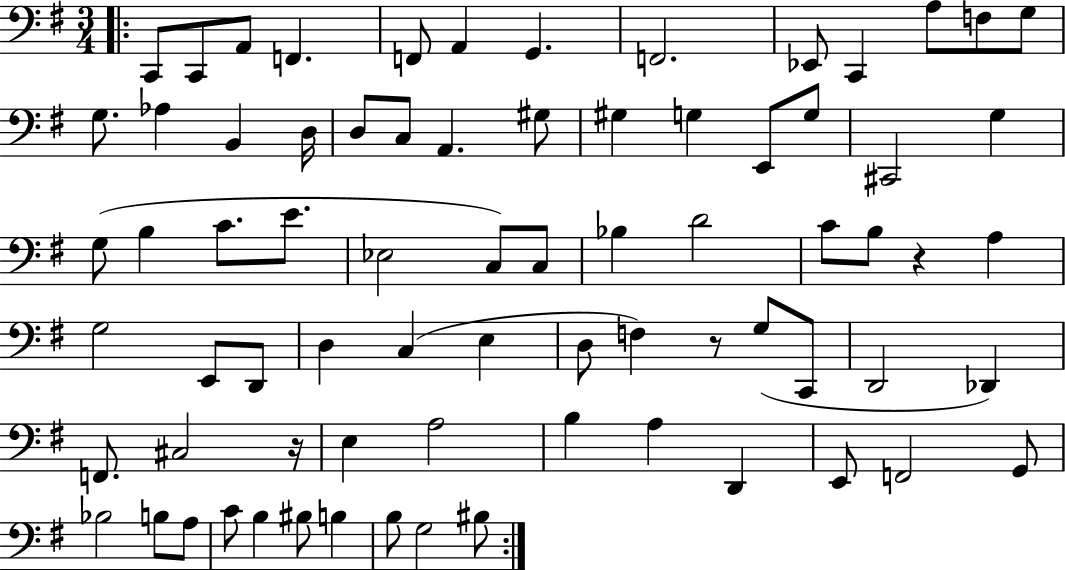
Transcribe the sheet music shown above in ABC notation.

X:1
T:
M:3/4
L:1/8
K:G clef=bass
|: C,, C,, A,, =F,,3 | =F,, A,,2 G,,3 | =F,,6 | _E,, C,,2 A, =F, G, |
G,3/2 _A,2 B,,2 D,/2 | D, C, A,,3 ^G, | ^G,2 =G,2 E,, =G, | ^C,,4 G,2 |
(G, B,2 C3/2 E3/2 | _E,4 C,) C, | _B,2 D4 | C B, z2 A,2 |
G,4 E,, D,, | D,2 (C,2 E,2 | D, =F,2) z (G, C,, | D,,4 _D,,2) |
=F,,3/2 ^C,4 z/2 | E,2 A,4 | B,2 A,2 D,,2 | E,, =F,,4 G,, |
_B,4 =B, A, | C B,2 ^B, =B,2 | B, G,4 ^B, :|